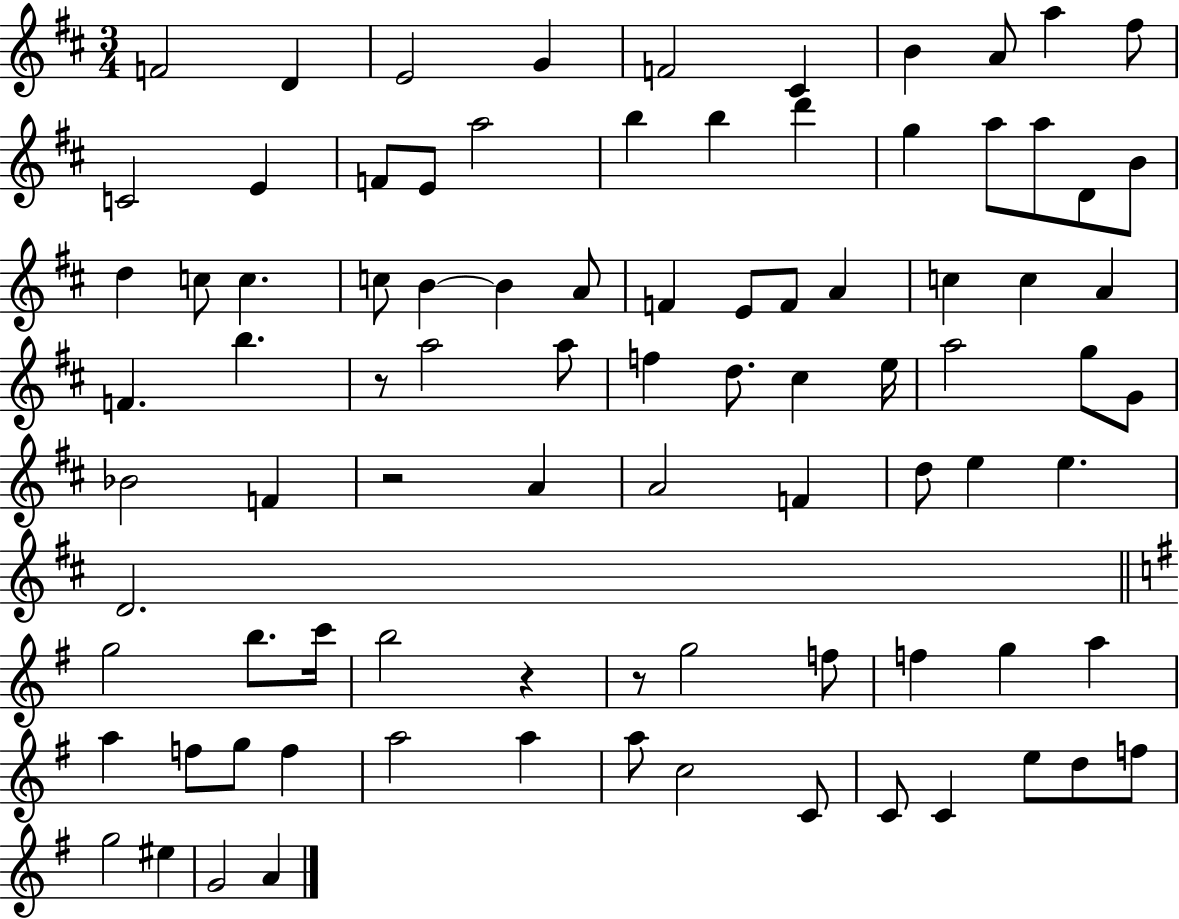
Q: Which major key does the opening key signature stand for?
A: D major